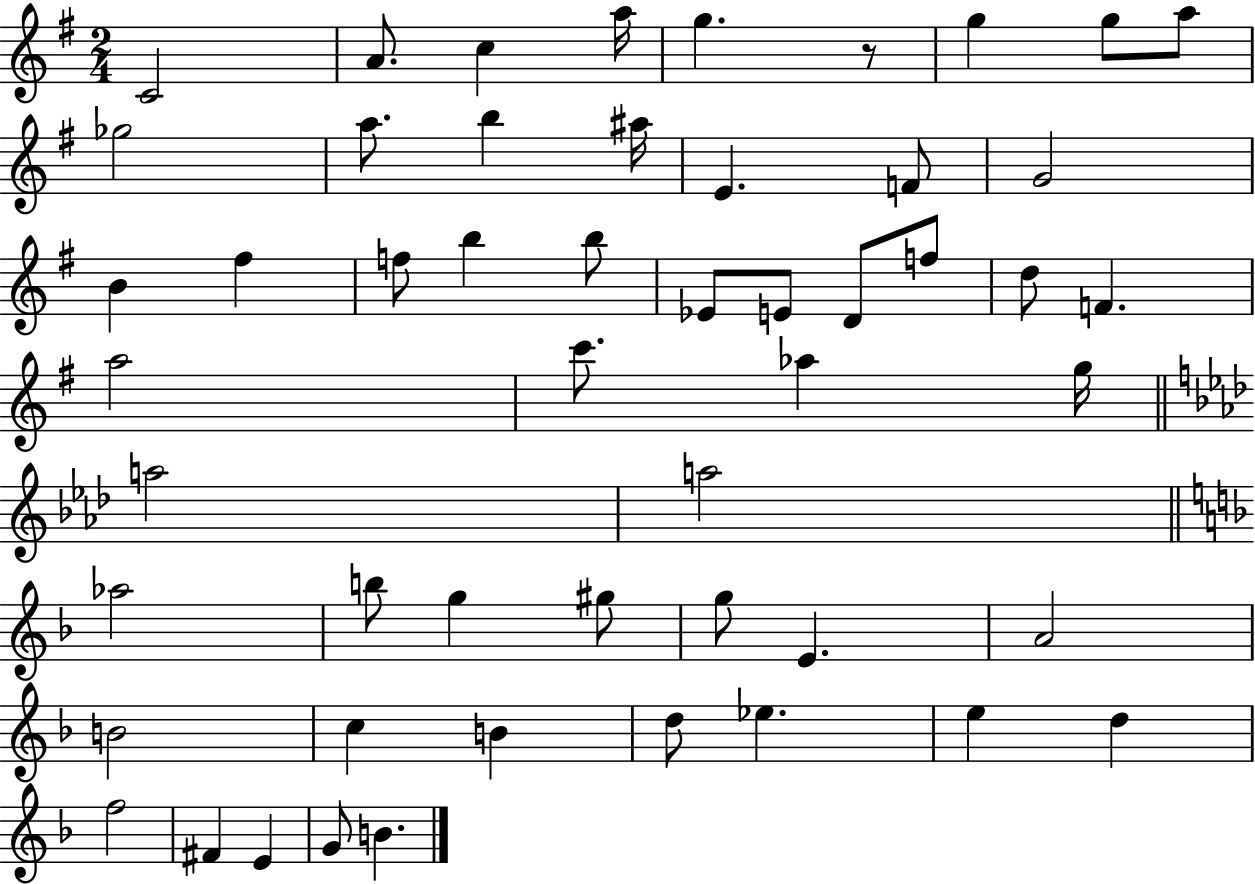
C4/h A4/e. C5/q A5/s G5/q. R/e G5/q G5/e A5/e Gb5/h A5/e. B5/q A#5/s E4/q. F4/e G4/h B4/q F#5/q F5/e B5/q B5/e Eb4/e E4/e D4/e F5/e D5/e F4/q. A5/h C6/e. Ab5/q G5/s A5/h A5/h Ab5/h B5/e G5/q G#5/e G5/e E4/q. A4/h B4/h C5/q B4/q D5/e Eb5/q. E5/q D5/q F5/h F#4/q E4/q G4/e B4/q.